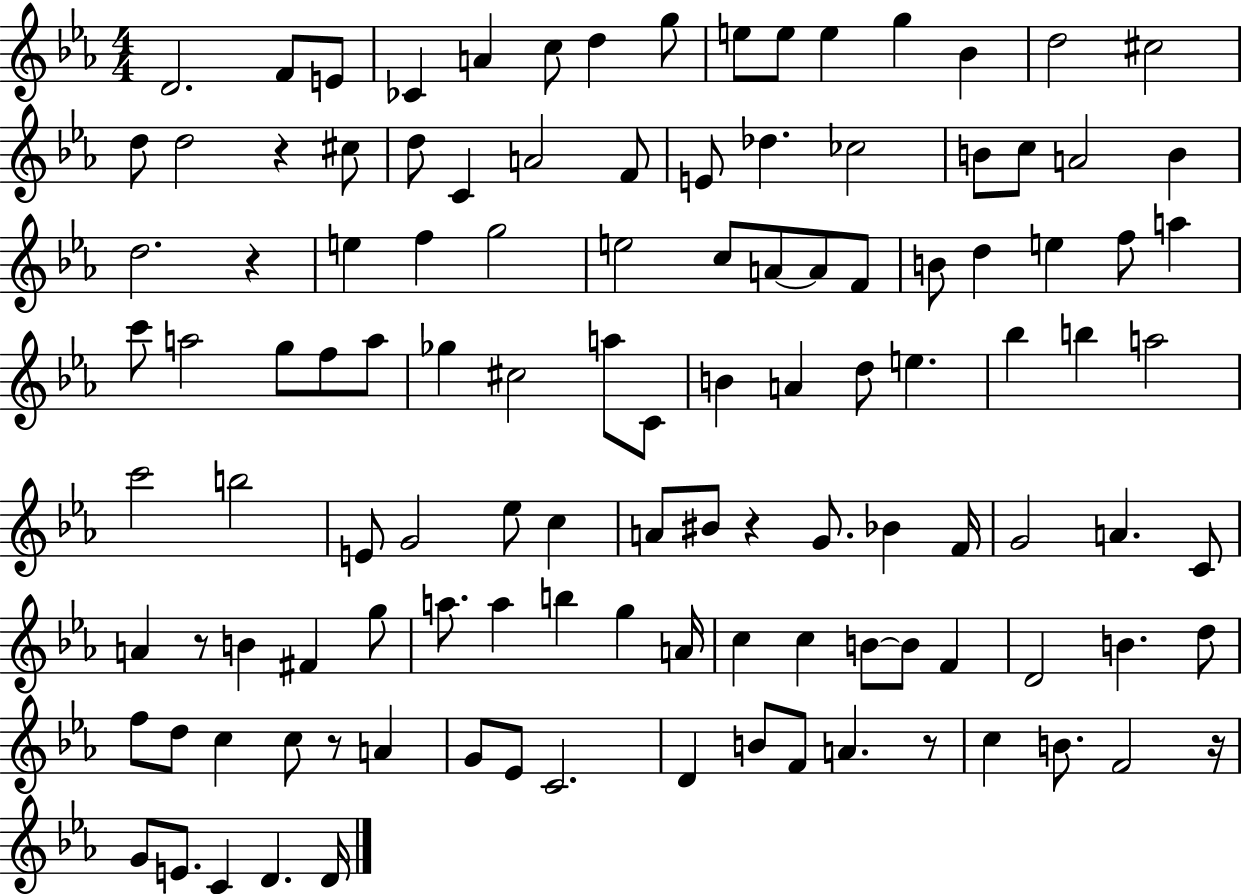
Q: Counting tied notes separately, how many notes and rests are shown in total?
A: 117